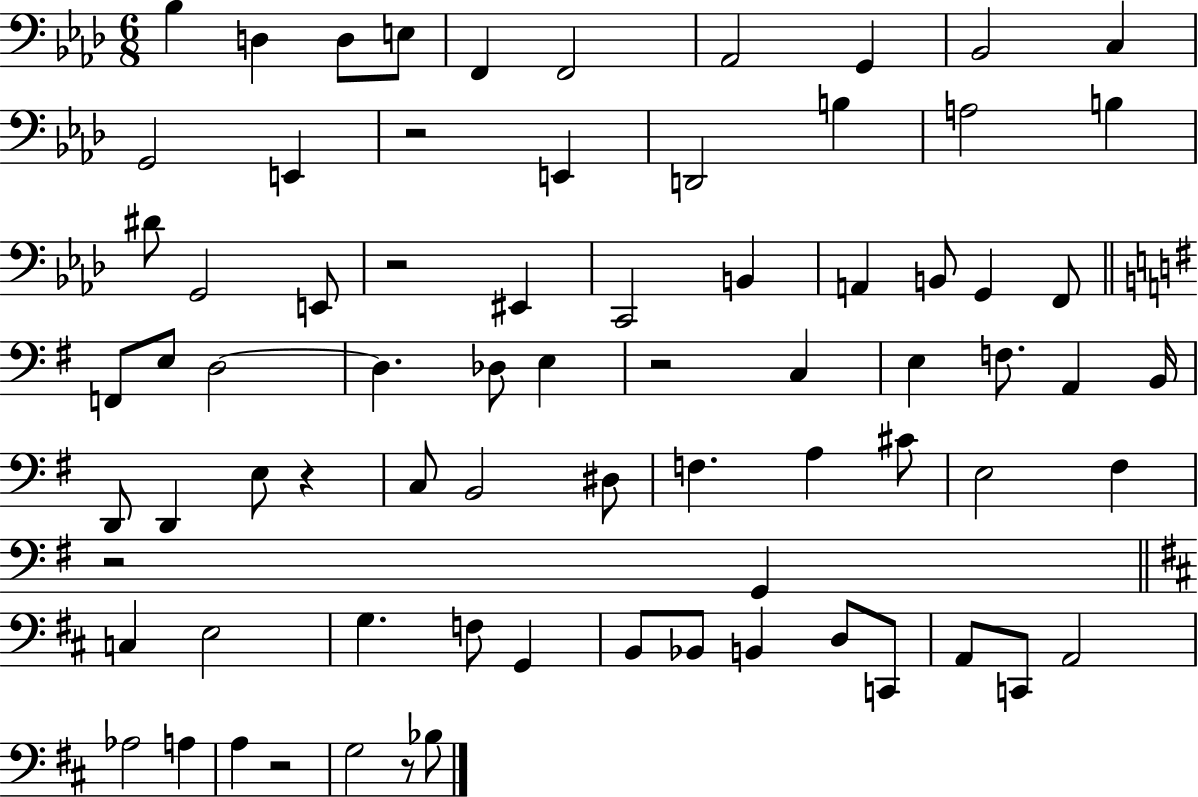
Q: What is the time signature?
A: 6/8